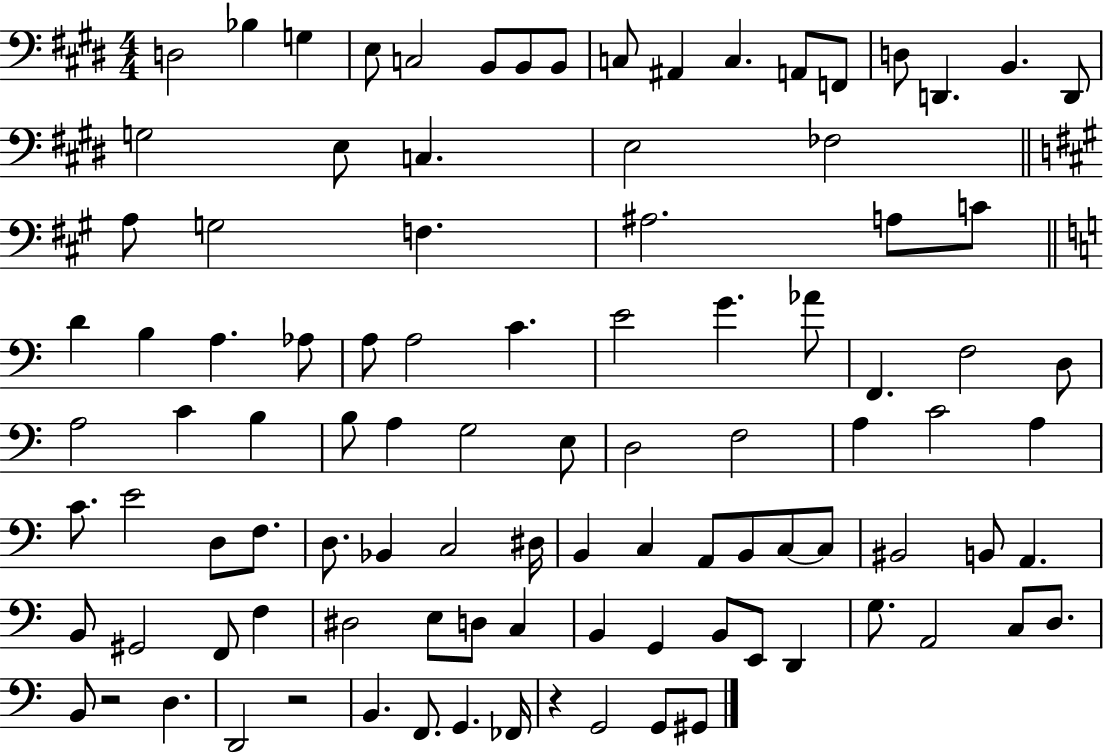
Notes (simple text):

D3/h Bb3/q G3/q E3/e C3/h B2/e B2/e B2/e C3/e A#2/q C3/q. A2/e F2/e D3/e D2/q. B2/q. D2/e G3/h E3/e C3/q. E3/h Fb3/h A3/e G3/h F3/q. A#3/h. A3/e C4/e D4/q B3/q A3/q. Ab3/e A3/e A3/h C4/q. E4/h G4/q. Ab4/e F2/q. F3/h D3/e A3/h C4/q B3/q B3/e A3/q G3/h E3/e D3/h F3/h A3/q C4/h A3/q C4/e. E4/h D3/e F3/e. D3/e. Bb2/q C3/h D#3/s B2/q C3/q A2/e B2/e C3/e C3/e B#2/h B2/e A2/q. B2/e G#2/h F2/e F3/q D#3/h E3/e D3/e C3/q B2/q G2/q B2/e E2/e D2/q G3/e. A2/h C3/e D3/e. B2/e R/h D3/q. D2/h R/h B2/q. F2/e. G2/q. Fb2/s R/q G2/h G2/e G#2/e